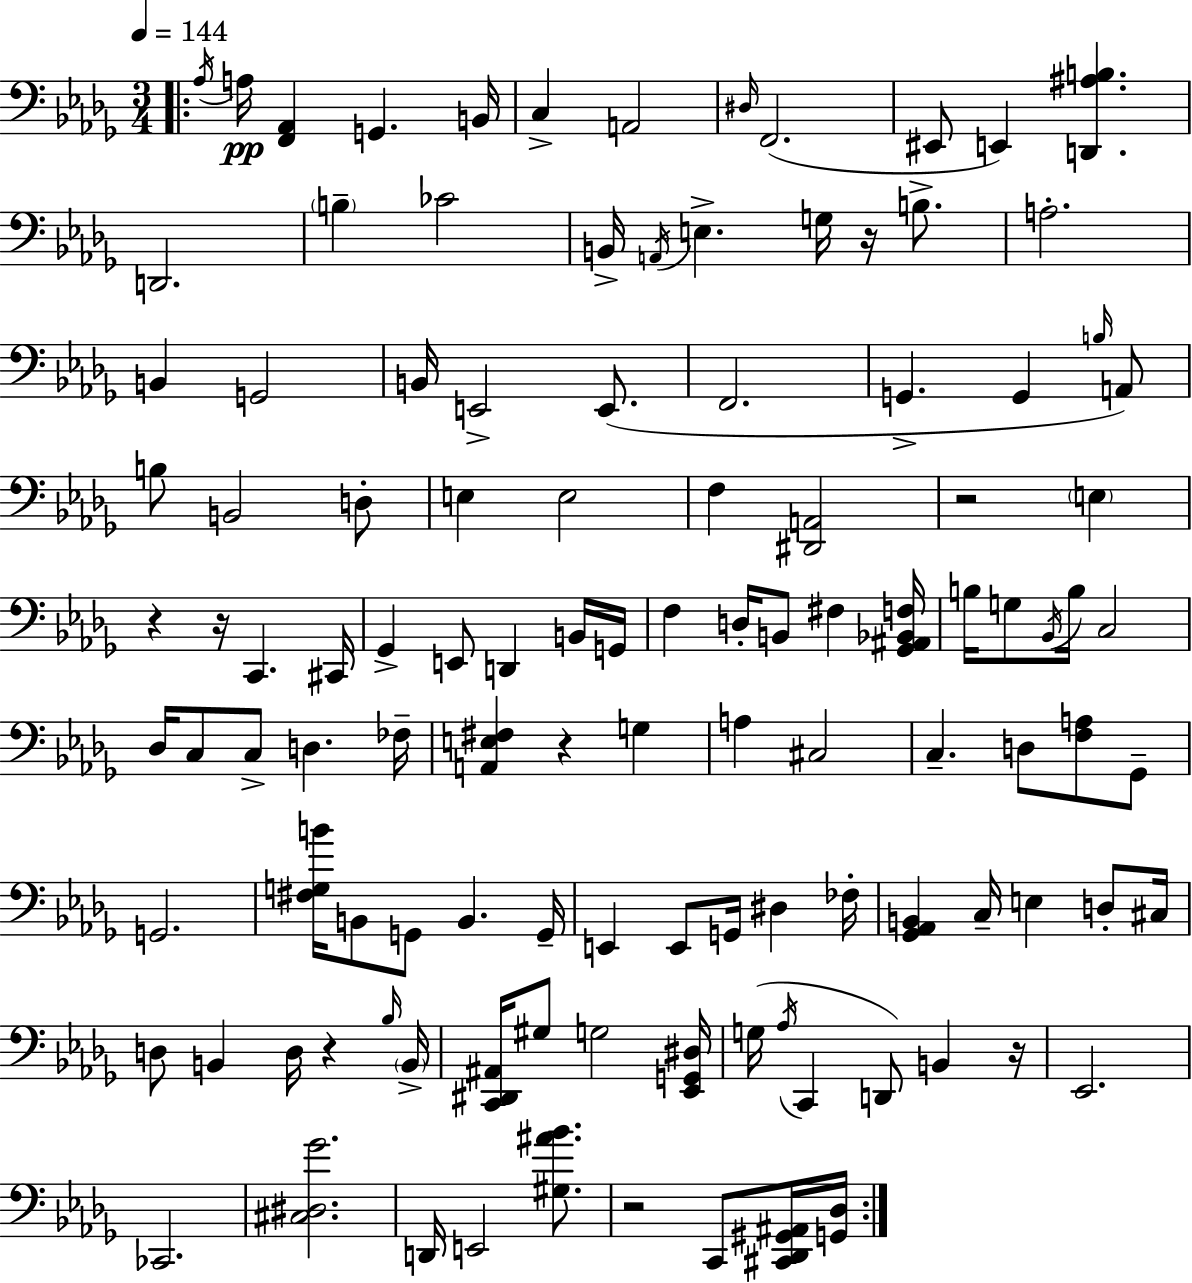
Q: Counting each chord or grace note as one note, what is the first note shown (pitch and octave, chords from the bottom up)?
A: Ab3